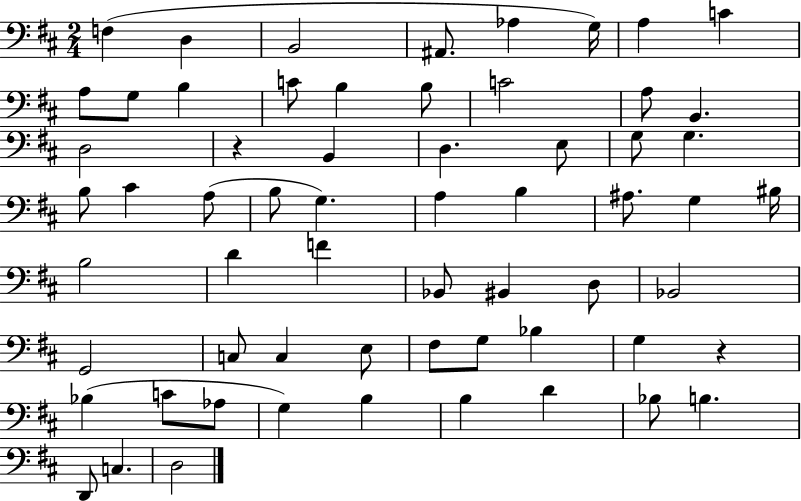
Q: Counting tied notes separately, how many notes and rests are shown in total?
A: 62